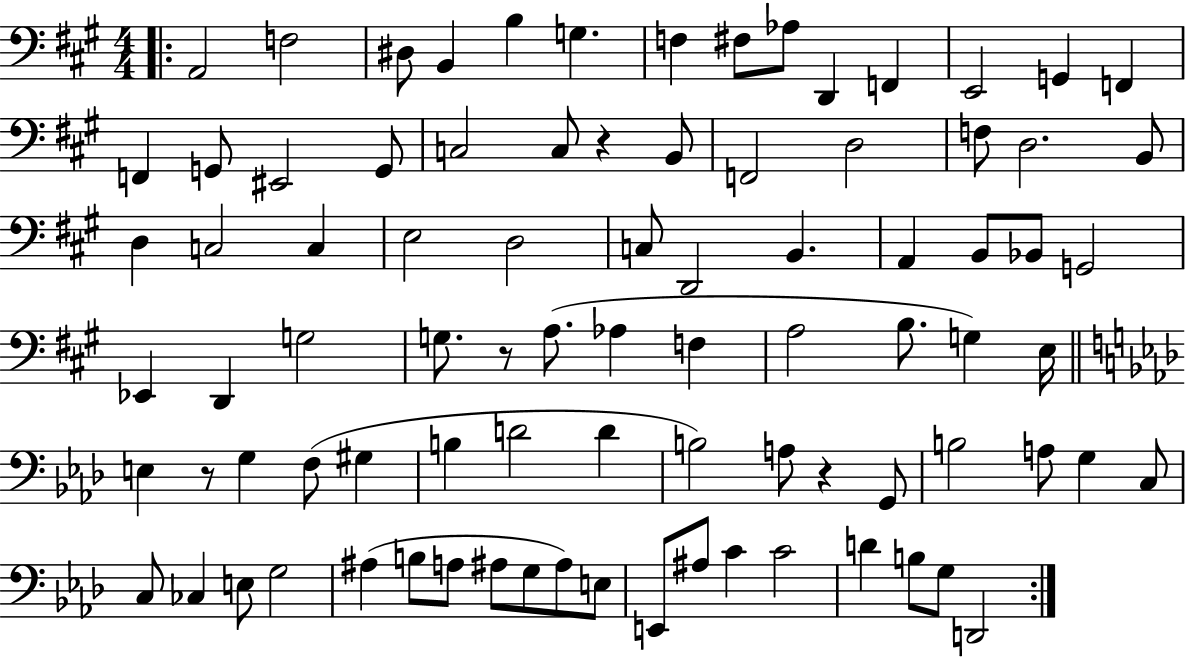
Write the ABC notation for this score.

X:1
T:
M:4/4
L:1/8
K:A clef=bass
|: A,,4 =F,4 | ^D, B,,2 B,2 =G,3 | =F,2 ^F, _A, D,,2 =F,,2 | E,,4 =G,,2 =F,,2 |
=F,,2 =G,, ^E,,4 =G,, | =C,4 =C, z2 B,, | =F,,4 D,4 | =F, D,6 B,, |
D,2 =C,4 =C,2 | E,4 D,4 | =C, D,,4 B,,3 | A,,2 B,, _B,, =G,,4 |
_E,,2 D,,2 =G,4 | =G,3/2 z (A,3/2 _A,2 =F,2 | A,4 B,3/2 =G,2) E,/2 ||
K:Fm clef=bass
=E,2 z G,2 (F, ^G,2 | =B,2 =D4 =D2 | =B,4) =A, z2 G,, | =B,4 =A, G,2 C, |
C, _C,2 =E, G,4 | (^A,2 =B, =A, ^A, G, ^A,) =E, | =E,, ^A, C2 C4 | =D2 =B, G, =D,,4 :|